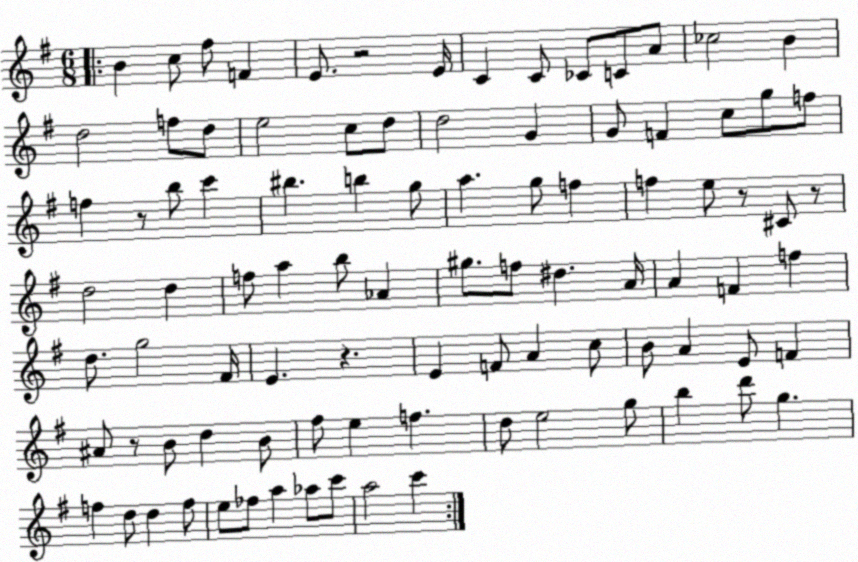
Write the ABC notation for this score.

X:1
T:
M:6/8
L:1/8
K:G
|: B2 c f =F2 | E3/2 z4 E/2 | C2 C _C =C A | _c4 B2 |
d4 =f d | e4 c d | d4 G2 | G =F2 c g =f |
=f2 z b c'2 | ^b3 =b2 g | a3 g =f2 | =f2 e z ^C z |
d4 d2 | =f a2 b _A2 | ^g3/2 =f ^d3 A/2 | A2 =F2 =f2 |
d3/2 g4 F/2 | E3 z3 | E2 =F A2 c | B A2 E =F2 |
^A z B d2 B | f e2 =f3 | d e4 g | b2 d' g3 |
=f2 d d2 =f | e _f a2 _a c' | a4 c'2 :|